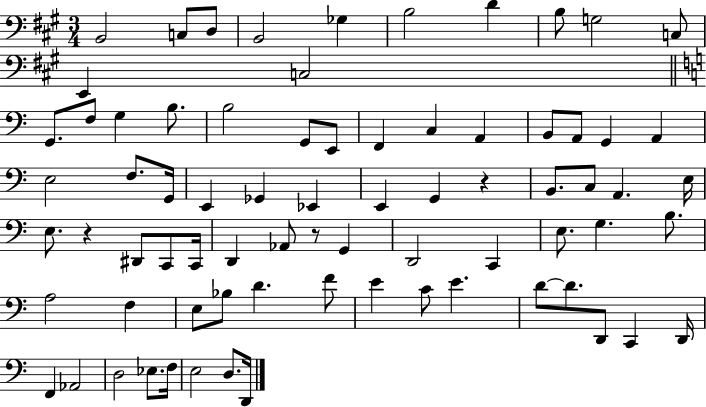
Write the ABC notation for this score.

X:1
T:
M:3/4
L:1/8
K:A clef=bass
B,,4 =C, D, | B,,4 _G,2 | B,4 D2 | B, =G,4 =C, |
E,,2 =C,4 ||
K:Am clef=bass
G,,3/2 F, G,2 B,3/2 | B,4 G,, E,, | F,,2 C,2 A,,2 | B,, A,, G,,2 A,,2 |
E,4 F,3/2 G,,/2 | E,,2 _G,,2 _E,,2 | E,,2 G,,2 z2 | B,,3/2 C, A,,3 E,/2 |
E,3/2 z2 ^D,, C,, C,,/2 | D,,2 _A,, z G,,2 | D,,4 C,,2 | E,3/2 G,3 B,3/2 |
A,4 F,2 | E, _B, D3 F | E2 C E3 | D- D3/2 D,, C,,2 D,,/2 |
F,,2 _A,,4 | D,4 _E,3/2 F,/2 | E,4 D,3/2 D,,/2 |]